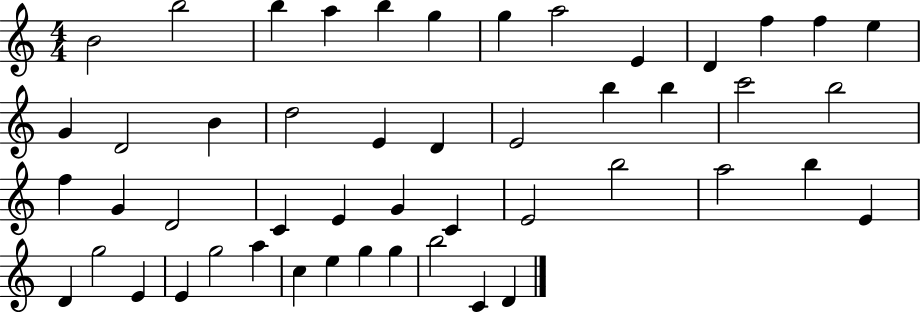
B4/h B5/h B5/q A5/q B5/q G5/q G5/q A5/h E4/q D4/q F5/q F5/q E5/q G4/q D4/h B4/q D5/h E4/q D4/q E4/h B5/q B5/q C6/h B5/h F5/q G4/q D4/h C4/q E4/q G4/q C4/q E4/h B5/h A5/h B5/q E4/q D4/q G5/h E4/q E4/q G5/h A5/q C5/q E5/q G5/q G5/q B5/h C4/q D4/q